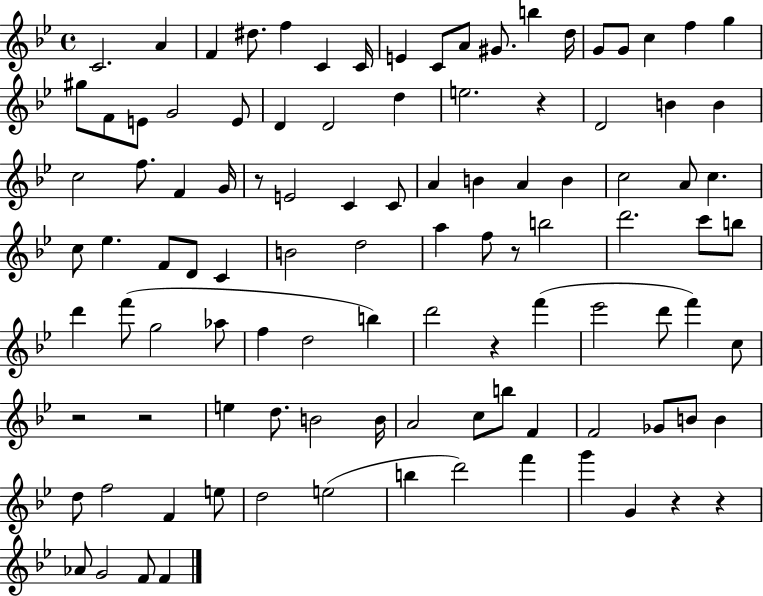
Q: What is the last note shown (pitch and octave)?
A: F4